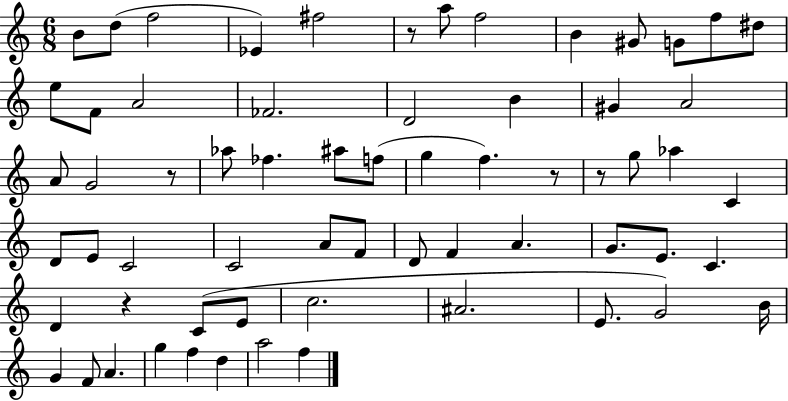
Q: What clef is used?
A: treble